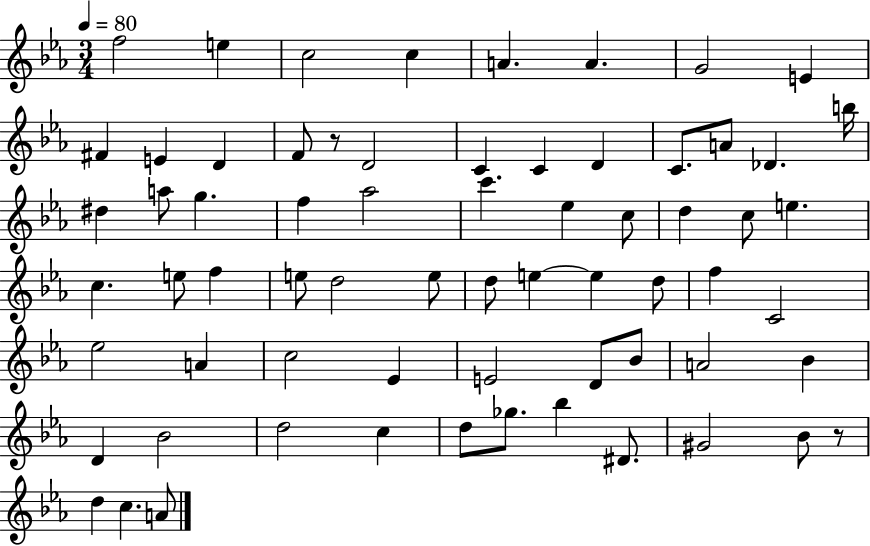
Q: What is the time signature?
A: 3/4